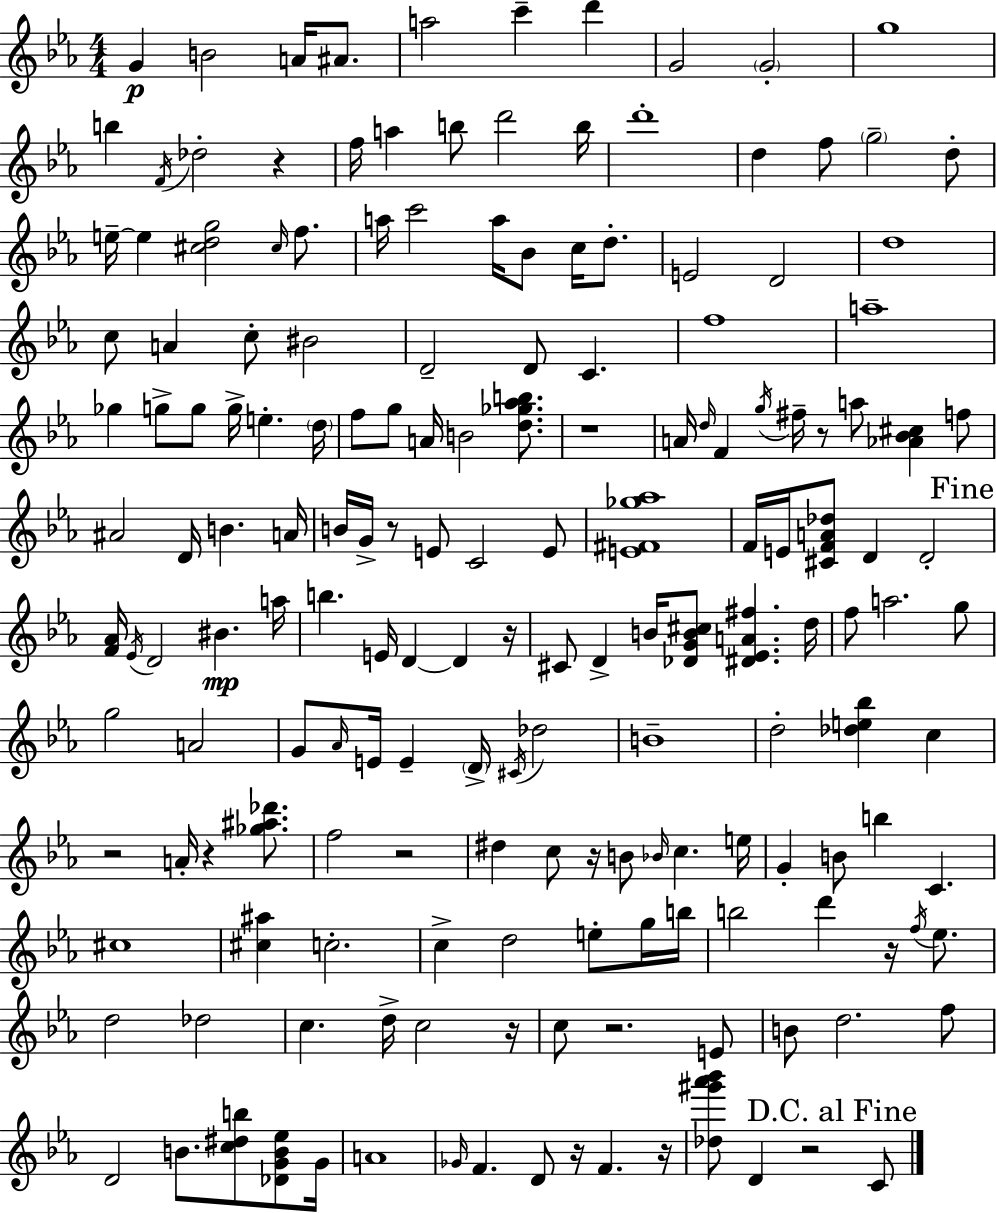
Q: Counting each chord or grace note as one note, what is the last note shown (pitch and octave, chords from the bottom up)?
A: C4